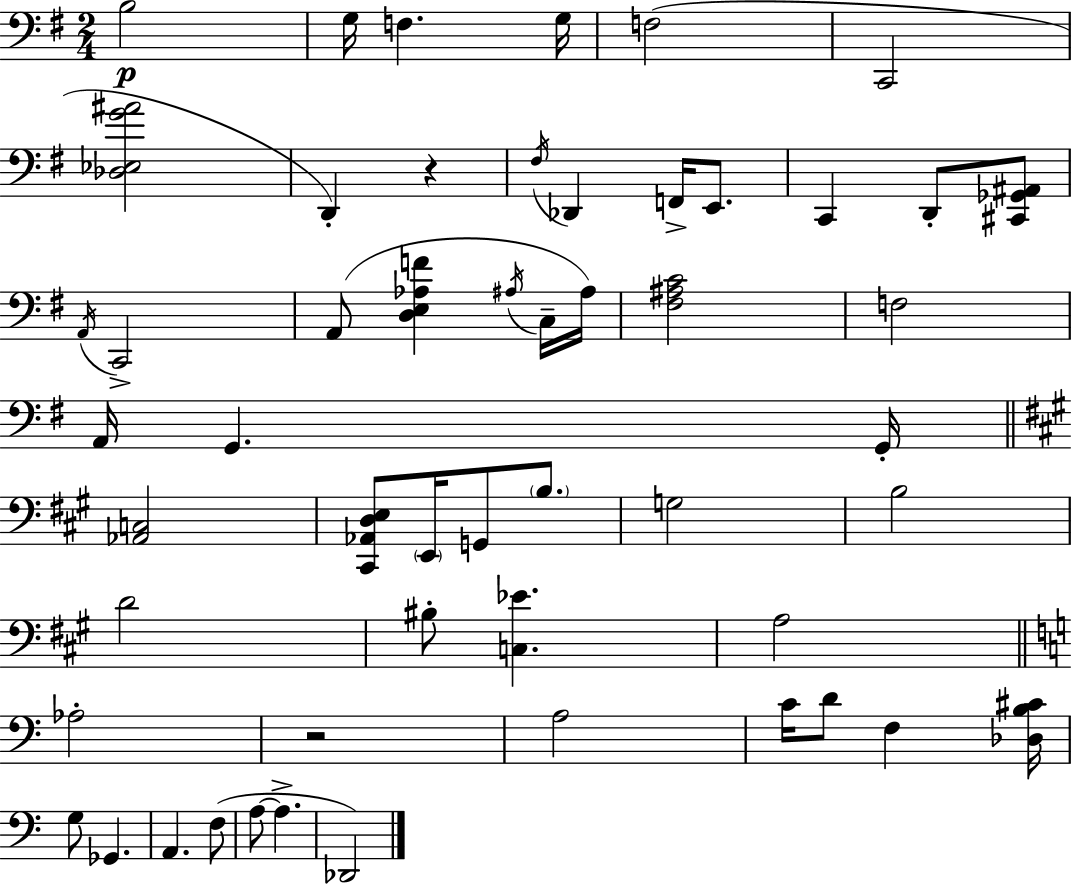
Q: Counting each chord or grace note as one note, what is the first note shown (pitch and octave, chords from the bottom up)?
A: B3